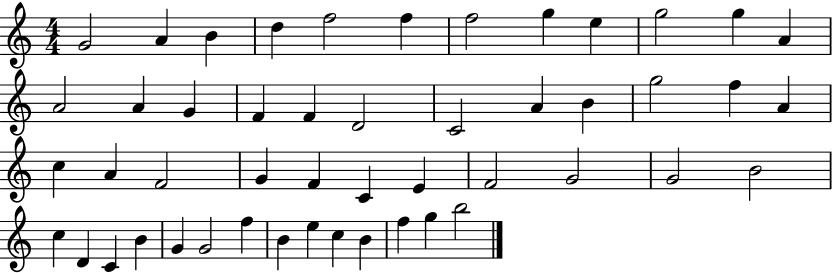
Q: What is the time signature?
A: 4/4